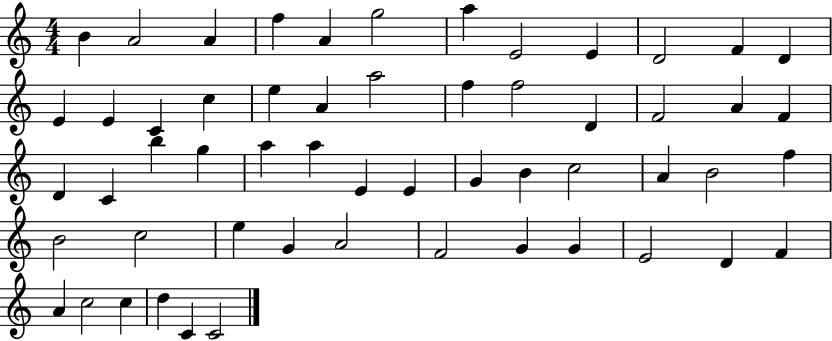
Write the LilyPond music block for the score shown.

{
  \clef treble
  \numericTimeSignature
  \time 4/4
  \key c \major
  b'4 a'2 a'4 | f''4 a'4 g''2 | a''4 e'2 e'4 | d'2 f'4 d'4 | \break e'4 e'4 c'4 c''4 | e''4 a'4 a''2 | f''4 f''2 d'4 | f'2 a'4 f'4 | \break d'4 c'4 b''4 g''4 | a''4 a''4 e'4 e'4 | g'4 b'4 c''2 | a'4 b'2 f''4 | \break b'2 c''2 | e''4 g'4 a'2 | f'2 g'4 g'4 | e'2 d'4 f'4 | \break a'4 c''2 c''4 | d''4 c'4 c'2 | \bar "|."
}